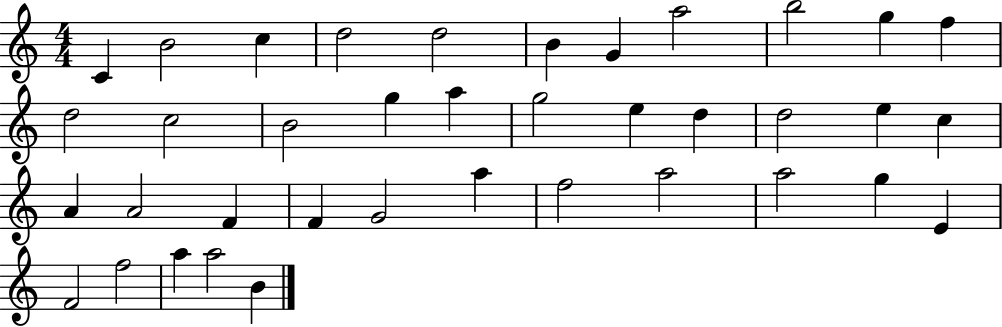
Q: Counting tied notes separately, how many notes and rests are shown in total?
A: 38